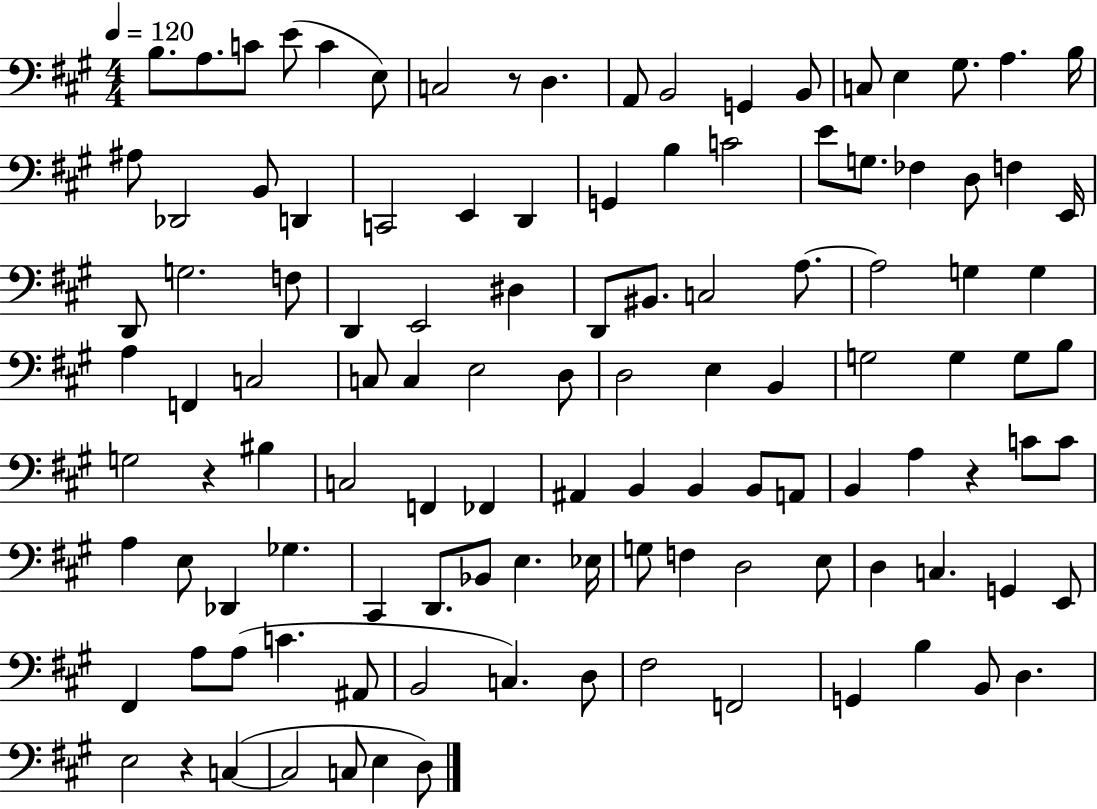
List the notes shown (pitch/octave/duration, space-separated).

B3/e. A3/e. C4/e E4/e C4/q E3/e C3/h R/e D3/q. A2/e B2/h G2/q B2/e C3/e E3/q G#3/e. A3/q. B3/s A#3/e Db2/h B2/e D2/q C2/h E2/q D2/q G2/q B3/q C4/h E4/e G3/e. Fb3/q D3/e F3/q E2/s D2/e G3/h. F3/e D2/q E2/h D#3/q D2/e B#2/e. C3/h A3/e. A3/h G3/q G3/q A3/q F2/q C3/h C3/e C3/q E3/h D3/e D3/h E3/q B2/q G3/h G3/q G3/e B3/e G3/h R/q B#3/q C3/h F2/q Fb2/q A#2/q B2/q B2/q B2/e A2/e B2/q A3/q R/q C4/e C4/e A3/q E3/e Db2/q Gb3/q. C#2/q D2/e. Bb2/e E3/q. Eb3/s G3/e F3/q D3/h E3/e D3/q C3/q. G2/q E2/e F#2/q A3/e A3/e C4/q. A#2/e B2/h C3/q. D3/e F#3/h F2/h G2/q B3/q B2/e D3/q. E3/h R/q C3/q C3/h C3/e E3/q D3/e